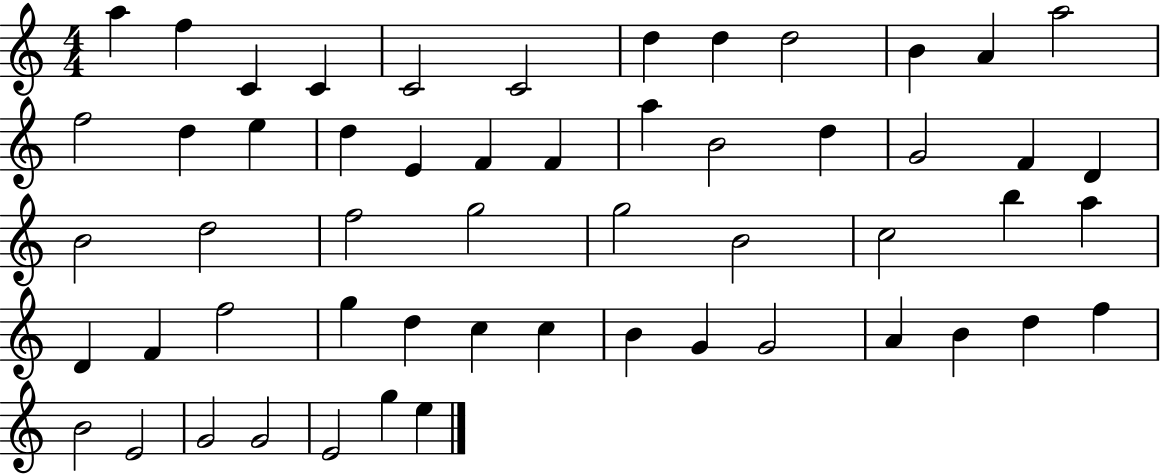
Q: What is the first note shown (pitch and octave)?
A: A5